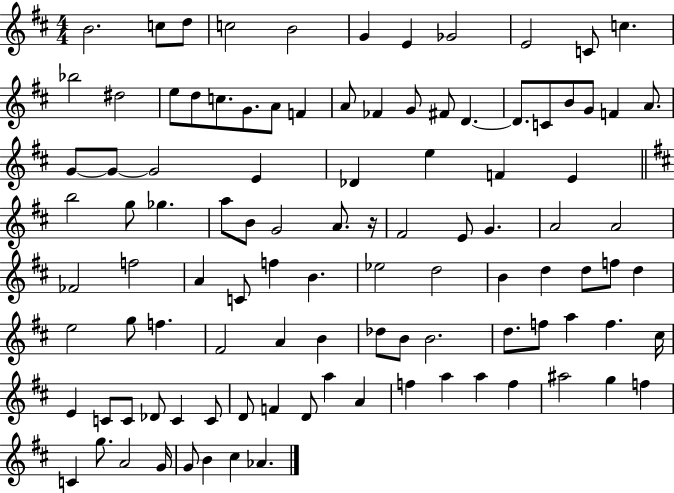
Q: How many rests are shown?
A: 1